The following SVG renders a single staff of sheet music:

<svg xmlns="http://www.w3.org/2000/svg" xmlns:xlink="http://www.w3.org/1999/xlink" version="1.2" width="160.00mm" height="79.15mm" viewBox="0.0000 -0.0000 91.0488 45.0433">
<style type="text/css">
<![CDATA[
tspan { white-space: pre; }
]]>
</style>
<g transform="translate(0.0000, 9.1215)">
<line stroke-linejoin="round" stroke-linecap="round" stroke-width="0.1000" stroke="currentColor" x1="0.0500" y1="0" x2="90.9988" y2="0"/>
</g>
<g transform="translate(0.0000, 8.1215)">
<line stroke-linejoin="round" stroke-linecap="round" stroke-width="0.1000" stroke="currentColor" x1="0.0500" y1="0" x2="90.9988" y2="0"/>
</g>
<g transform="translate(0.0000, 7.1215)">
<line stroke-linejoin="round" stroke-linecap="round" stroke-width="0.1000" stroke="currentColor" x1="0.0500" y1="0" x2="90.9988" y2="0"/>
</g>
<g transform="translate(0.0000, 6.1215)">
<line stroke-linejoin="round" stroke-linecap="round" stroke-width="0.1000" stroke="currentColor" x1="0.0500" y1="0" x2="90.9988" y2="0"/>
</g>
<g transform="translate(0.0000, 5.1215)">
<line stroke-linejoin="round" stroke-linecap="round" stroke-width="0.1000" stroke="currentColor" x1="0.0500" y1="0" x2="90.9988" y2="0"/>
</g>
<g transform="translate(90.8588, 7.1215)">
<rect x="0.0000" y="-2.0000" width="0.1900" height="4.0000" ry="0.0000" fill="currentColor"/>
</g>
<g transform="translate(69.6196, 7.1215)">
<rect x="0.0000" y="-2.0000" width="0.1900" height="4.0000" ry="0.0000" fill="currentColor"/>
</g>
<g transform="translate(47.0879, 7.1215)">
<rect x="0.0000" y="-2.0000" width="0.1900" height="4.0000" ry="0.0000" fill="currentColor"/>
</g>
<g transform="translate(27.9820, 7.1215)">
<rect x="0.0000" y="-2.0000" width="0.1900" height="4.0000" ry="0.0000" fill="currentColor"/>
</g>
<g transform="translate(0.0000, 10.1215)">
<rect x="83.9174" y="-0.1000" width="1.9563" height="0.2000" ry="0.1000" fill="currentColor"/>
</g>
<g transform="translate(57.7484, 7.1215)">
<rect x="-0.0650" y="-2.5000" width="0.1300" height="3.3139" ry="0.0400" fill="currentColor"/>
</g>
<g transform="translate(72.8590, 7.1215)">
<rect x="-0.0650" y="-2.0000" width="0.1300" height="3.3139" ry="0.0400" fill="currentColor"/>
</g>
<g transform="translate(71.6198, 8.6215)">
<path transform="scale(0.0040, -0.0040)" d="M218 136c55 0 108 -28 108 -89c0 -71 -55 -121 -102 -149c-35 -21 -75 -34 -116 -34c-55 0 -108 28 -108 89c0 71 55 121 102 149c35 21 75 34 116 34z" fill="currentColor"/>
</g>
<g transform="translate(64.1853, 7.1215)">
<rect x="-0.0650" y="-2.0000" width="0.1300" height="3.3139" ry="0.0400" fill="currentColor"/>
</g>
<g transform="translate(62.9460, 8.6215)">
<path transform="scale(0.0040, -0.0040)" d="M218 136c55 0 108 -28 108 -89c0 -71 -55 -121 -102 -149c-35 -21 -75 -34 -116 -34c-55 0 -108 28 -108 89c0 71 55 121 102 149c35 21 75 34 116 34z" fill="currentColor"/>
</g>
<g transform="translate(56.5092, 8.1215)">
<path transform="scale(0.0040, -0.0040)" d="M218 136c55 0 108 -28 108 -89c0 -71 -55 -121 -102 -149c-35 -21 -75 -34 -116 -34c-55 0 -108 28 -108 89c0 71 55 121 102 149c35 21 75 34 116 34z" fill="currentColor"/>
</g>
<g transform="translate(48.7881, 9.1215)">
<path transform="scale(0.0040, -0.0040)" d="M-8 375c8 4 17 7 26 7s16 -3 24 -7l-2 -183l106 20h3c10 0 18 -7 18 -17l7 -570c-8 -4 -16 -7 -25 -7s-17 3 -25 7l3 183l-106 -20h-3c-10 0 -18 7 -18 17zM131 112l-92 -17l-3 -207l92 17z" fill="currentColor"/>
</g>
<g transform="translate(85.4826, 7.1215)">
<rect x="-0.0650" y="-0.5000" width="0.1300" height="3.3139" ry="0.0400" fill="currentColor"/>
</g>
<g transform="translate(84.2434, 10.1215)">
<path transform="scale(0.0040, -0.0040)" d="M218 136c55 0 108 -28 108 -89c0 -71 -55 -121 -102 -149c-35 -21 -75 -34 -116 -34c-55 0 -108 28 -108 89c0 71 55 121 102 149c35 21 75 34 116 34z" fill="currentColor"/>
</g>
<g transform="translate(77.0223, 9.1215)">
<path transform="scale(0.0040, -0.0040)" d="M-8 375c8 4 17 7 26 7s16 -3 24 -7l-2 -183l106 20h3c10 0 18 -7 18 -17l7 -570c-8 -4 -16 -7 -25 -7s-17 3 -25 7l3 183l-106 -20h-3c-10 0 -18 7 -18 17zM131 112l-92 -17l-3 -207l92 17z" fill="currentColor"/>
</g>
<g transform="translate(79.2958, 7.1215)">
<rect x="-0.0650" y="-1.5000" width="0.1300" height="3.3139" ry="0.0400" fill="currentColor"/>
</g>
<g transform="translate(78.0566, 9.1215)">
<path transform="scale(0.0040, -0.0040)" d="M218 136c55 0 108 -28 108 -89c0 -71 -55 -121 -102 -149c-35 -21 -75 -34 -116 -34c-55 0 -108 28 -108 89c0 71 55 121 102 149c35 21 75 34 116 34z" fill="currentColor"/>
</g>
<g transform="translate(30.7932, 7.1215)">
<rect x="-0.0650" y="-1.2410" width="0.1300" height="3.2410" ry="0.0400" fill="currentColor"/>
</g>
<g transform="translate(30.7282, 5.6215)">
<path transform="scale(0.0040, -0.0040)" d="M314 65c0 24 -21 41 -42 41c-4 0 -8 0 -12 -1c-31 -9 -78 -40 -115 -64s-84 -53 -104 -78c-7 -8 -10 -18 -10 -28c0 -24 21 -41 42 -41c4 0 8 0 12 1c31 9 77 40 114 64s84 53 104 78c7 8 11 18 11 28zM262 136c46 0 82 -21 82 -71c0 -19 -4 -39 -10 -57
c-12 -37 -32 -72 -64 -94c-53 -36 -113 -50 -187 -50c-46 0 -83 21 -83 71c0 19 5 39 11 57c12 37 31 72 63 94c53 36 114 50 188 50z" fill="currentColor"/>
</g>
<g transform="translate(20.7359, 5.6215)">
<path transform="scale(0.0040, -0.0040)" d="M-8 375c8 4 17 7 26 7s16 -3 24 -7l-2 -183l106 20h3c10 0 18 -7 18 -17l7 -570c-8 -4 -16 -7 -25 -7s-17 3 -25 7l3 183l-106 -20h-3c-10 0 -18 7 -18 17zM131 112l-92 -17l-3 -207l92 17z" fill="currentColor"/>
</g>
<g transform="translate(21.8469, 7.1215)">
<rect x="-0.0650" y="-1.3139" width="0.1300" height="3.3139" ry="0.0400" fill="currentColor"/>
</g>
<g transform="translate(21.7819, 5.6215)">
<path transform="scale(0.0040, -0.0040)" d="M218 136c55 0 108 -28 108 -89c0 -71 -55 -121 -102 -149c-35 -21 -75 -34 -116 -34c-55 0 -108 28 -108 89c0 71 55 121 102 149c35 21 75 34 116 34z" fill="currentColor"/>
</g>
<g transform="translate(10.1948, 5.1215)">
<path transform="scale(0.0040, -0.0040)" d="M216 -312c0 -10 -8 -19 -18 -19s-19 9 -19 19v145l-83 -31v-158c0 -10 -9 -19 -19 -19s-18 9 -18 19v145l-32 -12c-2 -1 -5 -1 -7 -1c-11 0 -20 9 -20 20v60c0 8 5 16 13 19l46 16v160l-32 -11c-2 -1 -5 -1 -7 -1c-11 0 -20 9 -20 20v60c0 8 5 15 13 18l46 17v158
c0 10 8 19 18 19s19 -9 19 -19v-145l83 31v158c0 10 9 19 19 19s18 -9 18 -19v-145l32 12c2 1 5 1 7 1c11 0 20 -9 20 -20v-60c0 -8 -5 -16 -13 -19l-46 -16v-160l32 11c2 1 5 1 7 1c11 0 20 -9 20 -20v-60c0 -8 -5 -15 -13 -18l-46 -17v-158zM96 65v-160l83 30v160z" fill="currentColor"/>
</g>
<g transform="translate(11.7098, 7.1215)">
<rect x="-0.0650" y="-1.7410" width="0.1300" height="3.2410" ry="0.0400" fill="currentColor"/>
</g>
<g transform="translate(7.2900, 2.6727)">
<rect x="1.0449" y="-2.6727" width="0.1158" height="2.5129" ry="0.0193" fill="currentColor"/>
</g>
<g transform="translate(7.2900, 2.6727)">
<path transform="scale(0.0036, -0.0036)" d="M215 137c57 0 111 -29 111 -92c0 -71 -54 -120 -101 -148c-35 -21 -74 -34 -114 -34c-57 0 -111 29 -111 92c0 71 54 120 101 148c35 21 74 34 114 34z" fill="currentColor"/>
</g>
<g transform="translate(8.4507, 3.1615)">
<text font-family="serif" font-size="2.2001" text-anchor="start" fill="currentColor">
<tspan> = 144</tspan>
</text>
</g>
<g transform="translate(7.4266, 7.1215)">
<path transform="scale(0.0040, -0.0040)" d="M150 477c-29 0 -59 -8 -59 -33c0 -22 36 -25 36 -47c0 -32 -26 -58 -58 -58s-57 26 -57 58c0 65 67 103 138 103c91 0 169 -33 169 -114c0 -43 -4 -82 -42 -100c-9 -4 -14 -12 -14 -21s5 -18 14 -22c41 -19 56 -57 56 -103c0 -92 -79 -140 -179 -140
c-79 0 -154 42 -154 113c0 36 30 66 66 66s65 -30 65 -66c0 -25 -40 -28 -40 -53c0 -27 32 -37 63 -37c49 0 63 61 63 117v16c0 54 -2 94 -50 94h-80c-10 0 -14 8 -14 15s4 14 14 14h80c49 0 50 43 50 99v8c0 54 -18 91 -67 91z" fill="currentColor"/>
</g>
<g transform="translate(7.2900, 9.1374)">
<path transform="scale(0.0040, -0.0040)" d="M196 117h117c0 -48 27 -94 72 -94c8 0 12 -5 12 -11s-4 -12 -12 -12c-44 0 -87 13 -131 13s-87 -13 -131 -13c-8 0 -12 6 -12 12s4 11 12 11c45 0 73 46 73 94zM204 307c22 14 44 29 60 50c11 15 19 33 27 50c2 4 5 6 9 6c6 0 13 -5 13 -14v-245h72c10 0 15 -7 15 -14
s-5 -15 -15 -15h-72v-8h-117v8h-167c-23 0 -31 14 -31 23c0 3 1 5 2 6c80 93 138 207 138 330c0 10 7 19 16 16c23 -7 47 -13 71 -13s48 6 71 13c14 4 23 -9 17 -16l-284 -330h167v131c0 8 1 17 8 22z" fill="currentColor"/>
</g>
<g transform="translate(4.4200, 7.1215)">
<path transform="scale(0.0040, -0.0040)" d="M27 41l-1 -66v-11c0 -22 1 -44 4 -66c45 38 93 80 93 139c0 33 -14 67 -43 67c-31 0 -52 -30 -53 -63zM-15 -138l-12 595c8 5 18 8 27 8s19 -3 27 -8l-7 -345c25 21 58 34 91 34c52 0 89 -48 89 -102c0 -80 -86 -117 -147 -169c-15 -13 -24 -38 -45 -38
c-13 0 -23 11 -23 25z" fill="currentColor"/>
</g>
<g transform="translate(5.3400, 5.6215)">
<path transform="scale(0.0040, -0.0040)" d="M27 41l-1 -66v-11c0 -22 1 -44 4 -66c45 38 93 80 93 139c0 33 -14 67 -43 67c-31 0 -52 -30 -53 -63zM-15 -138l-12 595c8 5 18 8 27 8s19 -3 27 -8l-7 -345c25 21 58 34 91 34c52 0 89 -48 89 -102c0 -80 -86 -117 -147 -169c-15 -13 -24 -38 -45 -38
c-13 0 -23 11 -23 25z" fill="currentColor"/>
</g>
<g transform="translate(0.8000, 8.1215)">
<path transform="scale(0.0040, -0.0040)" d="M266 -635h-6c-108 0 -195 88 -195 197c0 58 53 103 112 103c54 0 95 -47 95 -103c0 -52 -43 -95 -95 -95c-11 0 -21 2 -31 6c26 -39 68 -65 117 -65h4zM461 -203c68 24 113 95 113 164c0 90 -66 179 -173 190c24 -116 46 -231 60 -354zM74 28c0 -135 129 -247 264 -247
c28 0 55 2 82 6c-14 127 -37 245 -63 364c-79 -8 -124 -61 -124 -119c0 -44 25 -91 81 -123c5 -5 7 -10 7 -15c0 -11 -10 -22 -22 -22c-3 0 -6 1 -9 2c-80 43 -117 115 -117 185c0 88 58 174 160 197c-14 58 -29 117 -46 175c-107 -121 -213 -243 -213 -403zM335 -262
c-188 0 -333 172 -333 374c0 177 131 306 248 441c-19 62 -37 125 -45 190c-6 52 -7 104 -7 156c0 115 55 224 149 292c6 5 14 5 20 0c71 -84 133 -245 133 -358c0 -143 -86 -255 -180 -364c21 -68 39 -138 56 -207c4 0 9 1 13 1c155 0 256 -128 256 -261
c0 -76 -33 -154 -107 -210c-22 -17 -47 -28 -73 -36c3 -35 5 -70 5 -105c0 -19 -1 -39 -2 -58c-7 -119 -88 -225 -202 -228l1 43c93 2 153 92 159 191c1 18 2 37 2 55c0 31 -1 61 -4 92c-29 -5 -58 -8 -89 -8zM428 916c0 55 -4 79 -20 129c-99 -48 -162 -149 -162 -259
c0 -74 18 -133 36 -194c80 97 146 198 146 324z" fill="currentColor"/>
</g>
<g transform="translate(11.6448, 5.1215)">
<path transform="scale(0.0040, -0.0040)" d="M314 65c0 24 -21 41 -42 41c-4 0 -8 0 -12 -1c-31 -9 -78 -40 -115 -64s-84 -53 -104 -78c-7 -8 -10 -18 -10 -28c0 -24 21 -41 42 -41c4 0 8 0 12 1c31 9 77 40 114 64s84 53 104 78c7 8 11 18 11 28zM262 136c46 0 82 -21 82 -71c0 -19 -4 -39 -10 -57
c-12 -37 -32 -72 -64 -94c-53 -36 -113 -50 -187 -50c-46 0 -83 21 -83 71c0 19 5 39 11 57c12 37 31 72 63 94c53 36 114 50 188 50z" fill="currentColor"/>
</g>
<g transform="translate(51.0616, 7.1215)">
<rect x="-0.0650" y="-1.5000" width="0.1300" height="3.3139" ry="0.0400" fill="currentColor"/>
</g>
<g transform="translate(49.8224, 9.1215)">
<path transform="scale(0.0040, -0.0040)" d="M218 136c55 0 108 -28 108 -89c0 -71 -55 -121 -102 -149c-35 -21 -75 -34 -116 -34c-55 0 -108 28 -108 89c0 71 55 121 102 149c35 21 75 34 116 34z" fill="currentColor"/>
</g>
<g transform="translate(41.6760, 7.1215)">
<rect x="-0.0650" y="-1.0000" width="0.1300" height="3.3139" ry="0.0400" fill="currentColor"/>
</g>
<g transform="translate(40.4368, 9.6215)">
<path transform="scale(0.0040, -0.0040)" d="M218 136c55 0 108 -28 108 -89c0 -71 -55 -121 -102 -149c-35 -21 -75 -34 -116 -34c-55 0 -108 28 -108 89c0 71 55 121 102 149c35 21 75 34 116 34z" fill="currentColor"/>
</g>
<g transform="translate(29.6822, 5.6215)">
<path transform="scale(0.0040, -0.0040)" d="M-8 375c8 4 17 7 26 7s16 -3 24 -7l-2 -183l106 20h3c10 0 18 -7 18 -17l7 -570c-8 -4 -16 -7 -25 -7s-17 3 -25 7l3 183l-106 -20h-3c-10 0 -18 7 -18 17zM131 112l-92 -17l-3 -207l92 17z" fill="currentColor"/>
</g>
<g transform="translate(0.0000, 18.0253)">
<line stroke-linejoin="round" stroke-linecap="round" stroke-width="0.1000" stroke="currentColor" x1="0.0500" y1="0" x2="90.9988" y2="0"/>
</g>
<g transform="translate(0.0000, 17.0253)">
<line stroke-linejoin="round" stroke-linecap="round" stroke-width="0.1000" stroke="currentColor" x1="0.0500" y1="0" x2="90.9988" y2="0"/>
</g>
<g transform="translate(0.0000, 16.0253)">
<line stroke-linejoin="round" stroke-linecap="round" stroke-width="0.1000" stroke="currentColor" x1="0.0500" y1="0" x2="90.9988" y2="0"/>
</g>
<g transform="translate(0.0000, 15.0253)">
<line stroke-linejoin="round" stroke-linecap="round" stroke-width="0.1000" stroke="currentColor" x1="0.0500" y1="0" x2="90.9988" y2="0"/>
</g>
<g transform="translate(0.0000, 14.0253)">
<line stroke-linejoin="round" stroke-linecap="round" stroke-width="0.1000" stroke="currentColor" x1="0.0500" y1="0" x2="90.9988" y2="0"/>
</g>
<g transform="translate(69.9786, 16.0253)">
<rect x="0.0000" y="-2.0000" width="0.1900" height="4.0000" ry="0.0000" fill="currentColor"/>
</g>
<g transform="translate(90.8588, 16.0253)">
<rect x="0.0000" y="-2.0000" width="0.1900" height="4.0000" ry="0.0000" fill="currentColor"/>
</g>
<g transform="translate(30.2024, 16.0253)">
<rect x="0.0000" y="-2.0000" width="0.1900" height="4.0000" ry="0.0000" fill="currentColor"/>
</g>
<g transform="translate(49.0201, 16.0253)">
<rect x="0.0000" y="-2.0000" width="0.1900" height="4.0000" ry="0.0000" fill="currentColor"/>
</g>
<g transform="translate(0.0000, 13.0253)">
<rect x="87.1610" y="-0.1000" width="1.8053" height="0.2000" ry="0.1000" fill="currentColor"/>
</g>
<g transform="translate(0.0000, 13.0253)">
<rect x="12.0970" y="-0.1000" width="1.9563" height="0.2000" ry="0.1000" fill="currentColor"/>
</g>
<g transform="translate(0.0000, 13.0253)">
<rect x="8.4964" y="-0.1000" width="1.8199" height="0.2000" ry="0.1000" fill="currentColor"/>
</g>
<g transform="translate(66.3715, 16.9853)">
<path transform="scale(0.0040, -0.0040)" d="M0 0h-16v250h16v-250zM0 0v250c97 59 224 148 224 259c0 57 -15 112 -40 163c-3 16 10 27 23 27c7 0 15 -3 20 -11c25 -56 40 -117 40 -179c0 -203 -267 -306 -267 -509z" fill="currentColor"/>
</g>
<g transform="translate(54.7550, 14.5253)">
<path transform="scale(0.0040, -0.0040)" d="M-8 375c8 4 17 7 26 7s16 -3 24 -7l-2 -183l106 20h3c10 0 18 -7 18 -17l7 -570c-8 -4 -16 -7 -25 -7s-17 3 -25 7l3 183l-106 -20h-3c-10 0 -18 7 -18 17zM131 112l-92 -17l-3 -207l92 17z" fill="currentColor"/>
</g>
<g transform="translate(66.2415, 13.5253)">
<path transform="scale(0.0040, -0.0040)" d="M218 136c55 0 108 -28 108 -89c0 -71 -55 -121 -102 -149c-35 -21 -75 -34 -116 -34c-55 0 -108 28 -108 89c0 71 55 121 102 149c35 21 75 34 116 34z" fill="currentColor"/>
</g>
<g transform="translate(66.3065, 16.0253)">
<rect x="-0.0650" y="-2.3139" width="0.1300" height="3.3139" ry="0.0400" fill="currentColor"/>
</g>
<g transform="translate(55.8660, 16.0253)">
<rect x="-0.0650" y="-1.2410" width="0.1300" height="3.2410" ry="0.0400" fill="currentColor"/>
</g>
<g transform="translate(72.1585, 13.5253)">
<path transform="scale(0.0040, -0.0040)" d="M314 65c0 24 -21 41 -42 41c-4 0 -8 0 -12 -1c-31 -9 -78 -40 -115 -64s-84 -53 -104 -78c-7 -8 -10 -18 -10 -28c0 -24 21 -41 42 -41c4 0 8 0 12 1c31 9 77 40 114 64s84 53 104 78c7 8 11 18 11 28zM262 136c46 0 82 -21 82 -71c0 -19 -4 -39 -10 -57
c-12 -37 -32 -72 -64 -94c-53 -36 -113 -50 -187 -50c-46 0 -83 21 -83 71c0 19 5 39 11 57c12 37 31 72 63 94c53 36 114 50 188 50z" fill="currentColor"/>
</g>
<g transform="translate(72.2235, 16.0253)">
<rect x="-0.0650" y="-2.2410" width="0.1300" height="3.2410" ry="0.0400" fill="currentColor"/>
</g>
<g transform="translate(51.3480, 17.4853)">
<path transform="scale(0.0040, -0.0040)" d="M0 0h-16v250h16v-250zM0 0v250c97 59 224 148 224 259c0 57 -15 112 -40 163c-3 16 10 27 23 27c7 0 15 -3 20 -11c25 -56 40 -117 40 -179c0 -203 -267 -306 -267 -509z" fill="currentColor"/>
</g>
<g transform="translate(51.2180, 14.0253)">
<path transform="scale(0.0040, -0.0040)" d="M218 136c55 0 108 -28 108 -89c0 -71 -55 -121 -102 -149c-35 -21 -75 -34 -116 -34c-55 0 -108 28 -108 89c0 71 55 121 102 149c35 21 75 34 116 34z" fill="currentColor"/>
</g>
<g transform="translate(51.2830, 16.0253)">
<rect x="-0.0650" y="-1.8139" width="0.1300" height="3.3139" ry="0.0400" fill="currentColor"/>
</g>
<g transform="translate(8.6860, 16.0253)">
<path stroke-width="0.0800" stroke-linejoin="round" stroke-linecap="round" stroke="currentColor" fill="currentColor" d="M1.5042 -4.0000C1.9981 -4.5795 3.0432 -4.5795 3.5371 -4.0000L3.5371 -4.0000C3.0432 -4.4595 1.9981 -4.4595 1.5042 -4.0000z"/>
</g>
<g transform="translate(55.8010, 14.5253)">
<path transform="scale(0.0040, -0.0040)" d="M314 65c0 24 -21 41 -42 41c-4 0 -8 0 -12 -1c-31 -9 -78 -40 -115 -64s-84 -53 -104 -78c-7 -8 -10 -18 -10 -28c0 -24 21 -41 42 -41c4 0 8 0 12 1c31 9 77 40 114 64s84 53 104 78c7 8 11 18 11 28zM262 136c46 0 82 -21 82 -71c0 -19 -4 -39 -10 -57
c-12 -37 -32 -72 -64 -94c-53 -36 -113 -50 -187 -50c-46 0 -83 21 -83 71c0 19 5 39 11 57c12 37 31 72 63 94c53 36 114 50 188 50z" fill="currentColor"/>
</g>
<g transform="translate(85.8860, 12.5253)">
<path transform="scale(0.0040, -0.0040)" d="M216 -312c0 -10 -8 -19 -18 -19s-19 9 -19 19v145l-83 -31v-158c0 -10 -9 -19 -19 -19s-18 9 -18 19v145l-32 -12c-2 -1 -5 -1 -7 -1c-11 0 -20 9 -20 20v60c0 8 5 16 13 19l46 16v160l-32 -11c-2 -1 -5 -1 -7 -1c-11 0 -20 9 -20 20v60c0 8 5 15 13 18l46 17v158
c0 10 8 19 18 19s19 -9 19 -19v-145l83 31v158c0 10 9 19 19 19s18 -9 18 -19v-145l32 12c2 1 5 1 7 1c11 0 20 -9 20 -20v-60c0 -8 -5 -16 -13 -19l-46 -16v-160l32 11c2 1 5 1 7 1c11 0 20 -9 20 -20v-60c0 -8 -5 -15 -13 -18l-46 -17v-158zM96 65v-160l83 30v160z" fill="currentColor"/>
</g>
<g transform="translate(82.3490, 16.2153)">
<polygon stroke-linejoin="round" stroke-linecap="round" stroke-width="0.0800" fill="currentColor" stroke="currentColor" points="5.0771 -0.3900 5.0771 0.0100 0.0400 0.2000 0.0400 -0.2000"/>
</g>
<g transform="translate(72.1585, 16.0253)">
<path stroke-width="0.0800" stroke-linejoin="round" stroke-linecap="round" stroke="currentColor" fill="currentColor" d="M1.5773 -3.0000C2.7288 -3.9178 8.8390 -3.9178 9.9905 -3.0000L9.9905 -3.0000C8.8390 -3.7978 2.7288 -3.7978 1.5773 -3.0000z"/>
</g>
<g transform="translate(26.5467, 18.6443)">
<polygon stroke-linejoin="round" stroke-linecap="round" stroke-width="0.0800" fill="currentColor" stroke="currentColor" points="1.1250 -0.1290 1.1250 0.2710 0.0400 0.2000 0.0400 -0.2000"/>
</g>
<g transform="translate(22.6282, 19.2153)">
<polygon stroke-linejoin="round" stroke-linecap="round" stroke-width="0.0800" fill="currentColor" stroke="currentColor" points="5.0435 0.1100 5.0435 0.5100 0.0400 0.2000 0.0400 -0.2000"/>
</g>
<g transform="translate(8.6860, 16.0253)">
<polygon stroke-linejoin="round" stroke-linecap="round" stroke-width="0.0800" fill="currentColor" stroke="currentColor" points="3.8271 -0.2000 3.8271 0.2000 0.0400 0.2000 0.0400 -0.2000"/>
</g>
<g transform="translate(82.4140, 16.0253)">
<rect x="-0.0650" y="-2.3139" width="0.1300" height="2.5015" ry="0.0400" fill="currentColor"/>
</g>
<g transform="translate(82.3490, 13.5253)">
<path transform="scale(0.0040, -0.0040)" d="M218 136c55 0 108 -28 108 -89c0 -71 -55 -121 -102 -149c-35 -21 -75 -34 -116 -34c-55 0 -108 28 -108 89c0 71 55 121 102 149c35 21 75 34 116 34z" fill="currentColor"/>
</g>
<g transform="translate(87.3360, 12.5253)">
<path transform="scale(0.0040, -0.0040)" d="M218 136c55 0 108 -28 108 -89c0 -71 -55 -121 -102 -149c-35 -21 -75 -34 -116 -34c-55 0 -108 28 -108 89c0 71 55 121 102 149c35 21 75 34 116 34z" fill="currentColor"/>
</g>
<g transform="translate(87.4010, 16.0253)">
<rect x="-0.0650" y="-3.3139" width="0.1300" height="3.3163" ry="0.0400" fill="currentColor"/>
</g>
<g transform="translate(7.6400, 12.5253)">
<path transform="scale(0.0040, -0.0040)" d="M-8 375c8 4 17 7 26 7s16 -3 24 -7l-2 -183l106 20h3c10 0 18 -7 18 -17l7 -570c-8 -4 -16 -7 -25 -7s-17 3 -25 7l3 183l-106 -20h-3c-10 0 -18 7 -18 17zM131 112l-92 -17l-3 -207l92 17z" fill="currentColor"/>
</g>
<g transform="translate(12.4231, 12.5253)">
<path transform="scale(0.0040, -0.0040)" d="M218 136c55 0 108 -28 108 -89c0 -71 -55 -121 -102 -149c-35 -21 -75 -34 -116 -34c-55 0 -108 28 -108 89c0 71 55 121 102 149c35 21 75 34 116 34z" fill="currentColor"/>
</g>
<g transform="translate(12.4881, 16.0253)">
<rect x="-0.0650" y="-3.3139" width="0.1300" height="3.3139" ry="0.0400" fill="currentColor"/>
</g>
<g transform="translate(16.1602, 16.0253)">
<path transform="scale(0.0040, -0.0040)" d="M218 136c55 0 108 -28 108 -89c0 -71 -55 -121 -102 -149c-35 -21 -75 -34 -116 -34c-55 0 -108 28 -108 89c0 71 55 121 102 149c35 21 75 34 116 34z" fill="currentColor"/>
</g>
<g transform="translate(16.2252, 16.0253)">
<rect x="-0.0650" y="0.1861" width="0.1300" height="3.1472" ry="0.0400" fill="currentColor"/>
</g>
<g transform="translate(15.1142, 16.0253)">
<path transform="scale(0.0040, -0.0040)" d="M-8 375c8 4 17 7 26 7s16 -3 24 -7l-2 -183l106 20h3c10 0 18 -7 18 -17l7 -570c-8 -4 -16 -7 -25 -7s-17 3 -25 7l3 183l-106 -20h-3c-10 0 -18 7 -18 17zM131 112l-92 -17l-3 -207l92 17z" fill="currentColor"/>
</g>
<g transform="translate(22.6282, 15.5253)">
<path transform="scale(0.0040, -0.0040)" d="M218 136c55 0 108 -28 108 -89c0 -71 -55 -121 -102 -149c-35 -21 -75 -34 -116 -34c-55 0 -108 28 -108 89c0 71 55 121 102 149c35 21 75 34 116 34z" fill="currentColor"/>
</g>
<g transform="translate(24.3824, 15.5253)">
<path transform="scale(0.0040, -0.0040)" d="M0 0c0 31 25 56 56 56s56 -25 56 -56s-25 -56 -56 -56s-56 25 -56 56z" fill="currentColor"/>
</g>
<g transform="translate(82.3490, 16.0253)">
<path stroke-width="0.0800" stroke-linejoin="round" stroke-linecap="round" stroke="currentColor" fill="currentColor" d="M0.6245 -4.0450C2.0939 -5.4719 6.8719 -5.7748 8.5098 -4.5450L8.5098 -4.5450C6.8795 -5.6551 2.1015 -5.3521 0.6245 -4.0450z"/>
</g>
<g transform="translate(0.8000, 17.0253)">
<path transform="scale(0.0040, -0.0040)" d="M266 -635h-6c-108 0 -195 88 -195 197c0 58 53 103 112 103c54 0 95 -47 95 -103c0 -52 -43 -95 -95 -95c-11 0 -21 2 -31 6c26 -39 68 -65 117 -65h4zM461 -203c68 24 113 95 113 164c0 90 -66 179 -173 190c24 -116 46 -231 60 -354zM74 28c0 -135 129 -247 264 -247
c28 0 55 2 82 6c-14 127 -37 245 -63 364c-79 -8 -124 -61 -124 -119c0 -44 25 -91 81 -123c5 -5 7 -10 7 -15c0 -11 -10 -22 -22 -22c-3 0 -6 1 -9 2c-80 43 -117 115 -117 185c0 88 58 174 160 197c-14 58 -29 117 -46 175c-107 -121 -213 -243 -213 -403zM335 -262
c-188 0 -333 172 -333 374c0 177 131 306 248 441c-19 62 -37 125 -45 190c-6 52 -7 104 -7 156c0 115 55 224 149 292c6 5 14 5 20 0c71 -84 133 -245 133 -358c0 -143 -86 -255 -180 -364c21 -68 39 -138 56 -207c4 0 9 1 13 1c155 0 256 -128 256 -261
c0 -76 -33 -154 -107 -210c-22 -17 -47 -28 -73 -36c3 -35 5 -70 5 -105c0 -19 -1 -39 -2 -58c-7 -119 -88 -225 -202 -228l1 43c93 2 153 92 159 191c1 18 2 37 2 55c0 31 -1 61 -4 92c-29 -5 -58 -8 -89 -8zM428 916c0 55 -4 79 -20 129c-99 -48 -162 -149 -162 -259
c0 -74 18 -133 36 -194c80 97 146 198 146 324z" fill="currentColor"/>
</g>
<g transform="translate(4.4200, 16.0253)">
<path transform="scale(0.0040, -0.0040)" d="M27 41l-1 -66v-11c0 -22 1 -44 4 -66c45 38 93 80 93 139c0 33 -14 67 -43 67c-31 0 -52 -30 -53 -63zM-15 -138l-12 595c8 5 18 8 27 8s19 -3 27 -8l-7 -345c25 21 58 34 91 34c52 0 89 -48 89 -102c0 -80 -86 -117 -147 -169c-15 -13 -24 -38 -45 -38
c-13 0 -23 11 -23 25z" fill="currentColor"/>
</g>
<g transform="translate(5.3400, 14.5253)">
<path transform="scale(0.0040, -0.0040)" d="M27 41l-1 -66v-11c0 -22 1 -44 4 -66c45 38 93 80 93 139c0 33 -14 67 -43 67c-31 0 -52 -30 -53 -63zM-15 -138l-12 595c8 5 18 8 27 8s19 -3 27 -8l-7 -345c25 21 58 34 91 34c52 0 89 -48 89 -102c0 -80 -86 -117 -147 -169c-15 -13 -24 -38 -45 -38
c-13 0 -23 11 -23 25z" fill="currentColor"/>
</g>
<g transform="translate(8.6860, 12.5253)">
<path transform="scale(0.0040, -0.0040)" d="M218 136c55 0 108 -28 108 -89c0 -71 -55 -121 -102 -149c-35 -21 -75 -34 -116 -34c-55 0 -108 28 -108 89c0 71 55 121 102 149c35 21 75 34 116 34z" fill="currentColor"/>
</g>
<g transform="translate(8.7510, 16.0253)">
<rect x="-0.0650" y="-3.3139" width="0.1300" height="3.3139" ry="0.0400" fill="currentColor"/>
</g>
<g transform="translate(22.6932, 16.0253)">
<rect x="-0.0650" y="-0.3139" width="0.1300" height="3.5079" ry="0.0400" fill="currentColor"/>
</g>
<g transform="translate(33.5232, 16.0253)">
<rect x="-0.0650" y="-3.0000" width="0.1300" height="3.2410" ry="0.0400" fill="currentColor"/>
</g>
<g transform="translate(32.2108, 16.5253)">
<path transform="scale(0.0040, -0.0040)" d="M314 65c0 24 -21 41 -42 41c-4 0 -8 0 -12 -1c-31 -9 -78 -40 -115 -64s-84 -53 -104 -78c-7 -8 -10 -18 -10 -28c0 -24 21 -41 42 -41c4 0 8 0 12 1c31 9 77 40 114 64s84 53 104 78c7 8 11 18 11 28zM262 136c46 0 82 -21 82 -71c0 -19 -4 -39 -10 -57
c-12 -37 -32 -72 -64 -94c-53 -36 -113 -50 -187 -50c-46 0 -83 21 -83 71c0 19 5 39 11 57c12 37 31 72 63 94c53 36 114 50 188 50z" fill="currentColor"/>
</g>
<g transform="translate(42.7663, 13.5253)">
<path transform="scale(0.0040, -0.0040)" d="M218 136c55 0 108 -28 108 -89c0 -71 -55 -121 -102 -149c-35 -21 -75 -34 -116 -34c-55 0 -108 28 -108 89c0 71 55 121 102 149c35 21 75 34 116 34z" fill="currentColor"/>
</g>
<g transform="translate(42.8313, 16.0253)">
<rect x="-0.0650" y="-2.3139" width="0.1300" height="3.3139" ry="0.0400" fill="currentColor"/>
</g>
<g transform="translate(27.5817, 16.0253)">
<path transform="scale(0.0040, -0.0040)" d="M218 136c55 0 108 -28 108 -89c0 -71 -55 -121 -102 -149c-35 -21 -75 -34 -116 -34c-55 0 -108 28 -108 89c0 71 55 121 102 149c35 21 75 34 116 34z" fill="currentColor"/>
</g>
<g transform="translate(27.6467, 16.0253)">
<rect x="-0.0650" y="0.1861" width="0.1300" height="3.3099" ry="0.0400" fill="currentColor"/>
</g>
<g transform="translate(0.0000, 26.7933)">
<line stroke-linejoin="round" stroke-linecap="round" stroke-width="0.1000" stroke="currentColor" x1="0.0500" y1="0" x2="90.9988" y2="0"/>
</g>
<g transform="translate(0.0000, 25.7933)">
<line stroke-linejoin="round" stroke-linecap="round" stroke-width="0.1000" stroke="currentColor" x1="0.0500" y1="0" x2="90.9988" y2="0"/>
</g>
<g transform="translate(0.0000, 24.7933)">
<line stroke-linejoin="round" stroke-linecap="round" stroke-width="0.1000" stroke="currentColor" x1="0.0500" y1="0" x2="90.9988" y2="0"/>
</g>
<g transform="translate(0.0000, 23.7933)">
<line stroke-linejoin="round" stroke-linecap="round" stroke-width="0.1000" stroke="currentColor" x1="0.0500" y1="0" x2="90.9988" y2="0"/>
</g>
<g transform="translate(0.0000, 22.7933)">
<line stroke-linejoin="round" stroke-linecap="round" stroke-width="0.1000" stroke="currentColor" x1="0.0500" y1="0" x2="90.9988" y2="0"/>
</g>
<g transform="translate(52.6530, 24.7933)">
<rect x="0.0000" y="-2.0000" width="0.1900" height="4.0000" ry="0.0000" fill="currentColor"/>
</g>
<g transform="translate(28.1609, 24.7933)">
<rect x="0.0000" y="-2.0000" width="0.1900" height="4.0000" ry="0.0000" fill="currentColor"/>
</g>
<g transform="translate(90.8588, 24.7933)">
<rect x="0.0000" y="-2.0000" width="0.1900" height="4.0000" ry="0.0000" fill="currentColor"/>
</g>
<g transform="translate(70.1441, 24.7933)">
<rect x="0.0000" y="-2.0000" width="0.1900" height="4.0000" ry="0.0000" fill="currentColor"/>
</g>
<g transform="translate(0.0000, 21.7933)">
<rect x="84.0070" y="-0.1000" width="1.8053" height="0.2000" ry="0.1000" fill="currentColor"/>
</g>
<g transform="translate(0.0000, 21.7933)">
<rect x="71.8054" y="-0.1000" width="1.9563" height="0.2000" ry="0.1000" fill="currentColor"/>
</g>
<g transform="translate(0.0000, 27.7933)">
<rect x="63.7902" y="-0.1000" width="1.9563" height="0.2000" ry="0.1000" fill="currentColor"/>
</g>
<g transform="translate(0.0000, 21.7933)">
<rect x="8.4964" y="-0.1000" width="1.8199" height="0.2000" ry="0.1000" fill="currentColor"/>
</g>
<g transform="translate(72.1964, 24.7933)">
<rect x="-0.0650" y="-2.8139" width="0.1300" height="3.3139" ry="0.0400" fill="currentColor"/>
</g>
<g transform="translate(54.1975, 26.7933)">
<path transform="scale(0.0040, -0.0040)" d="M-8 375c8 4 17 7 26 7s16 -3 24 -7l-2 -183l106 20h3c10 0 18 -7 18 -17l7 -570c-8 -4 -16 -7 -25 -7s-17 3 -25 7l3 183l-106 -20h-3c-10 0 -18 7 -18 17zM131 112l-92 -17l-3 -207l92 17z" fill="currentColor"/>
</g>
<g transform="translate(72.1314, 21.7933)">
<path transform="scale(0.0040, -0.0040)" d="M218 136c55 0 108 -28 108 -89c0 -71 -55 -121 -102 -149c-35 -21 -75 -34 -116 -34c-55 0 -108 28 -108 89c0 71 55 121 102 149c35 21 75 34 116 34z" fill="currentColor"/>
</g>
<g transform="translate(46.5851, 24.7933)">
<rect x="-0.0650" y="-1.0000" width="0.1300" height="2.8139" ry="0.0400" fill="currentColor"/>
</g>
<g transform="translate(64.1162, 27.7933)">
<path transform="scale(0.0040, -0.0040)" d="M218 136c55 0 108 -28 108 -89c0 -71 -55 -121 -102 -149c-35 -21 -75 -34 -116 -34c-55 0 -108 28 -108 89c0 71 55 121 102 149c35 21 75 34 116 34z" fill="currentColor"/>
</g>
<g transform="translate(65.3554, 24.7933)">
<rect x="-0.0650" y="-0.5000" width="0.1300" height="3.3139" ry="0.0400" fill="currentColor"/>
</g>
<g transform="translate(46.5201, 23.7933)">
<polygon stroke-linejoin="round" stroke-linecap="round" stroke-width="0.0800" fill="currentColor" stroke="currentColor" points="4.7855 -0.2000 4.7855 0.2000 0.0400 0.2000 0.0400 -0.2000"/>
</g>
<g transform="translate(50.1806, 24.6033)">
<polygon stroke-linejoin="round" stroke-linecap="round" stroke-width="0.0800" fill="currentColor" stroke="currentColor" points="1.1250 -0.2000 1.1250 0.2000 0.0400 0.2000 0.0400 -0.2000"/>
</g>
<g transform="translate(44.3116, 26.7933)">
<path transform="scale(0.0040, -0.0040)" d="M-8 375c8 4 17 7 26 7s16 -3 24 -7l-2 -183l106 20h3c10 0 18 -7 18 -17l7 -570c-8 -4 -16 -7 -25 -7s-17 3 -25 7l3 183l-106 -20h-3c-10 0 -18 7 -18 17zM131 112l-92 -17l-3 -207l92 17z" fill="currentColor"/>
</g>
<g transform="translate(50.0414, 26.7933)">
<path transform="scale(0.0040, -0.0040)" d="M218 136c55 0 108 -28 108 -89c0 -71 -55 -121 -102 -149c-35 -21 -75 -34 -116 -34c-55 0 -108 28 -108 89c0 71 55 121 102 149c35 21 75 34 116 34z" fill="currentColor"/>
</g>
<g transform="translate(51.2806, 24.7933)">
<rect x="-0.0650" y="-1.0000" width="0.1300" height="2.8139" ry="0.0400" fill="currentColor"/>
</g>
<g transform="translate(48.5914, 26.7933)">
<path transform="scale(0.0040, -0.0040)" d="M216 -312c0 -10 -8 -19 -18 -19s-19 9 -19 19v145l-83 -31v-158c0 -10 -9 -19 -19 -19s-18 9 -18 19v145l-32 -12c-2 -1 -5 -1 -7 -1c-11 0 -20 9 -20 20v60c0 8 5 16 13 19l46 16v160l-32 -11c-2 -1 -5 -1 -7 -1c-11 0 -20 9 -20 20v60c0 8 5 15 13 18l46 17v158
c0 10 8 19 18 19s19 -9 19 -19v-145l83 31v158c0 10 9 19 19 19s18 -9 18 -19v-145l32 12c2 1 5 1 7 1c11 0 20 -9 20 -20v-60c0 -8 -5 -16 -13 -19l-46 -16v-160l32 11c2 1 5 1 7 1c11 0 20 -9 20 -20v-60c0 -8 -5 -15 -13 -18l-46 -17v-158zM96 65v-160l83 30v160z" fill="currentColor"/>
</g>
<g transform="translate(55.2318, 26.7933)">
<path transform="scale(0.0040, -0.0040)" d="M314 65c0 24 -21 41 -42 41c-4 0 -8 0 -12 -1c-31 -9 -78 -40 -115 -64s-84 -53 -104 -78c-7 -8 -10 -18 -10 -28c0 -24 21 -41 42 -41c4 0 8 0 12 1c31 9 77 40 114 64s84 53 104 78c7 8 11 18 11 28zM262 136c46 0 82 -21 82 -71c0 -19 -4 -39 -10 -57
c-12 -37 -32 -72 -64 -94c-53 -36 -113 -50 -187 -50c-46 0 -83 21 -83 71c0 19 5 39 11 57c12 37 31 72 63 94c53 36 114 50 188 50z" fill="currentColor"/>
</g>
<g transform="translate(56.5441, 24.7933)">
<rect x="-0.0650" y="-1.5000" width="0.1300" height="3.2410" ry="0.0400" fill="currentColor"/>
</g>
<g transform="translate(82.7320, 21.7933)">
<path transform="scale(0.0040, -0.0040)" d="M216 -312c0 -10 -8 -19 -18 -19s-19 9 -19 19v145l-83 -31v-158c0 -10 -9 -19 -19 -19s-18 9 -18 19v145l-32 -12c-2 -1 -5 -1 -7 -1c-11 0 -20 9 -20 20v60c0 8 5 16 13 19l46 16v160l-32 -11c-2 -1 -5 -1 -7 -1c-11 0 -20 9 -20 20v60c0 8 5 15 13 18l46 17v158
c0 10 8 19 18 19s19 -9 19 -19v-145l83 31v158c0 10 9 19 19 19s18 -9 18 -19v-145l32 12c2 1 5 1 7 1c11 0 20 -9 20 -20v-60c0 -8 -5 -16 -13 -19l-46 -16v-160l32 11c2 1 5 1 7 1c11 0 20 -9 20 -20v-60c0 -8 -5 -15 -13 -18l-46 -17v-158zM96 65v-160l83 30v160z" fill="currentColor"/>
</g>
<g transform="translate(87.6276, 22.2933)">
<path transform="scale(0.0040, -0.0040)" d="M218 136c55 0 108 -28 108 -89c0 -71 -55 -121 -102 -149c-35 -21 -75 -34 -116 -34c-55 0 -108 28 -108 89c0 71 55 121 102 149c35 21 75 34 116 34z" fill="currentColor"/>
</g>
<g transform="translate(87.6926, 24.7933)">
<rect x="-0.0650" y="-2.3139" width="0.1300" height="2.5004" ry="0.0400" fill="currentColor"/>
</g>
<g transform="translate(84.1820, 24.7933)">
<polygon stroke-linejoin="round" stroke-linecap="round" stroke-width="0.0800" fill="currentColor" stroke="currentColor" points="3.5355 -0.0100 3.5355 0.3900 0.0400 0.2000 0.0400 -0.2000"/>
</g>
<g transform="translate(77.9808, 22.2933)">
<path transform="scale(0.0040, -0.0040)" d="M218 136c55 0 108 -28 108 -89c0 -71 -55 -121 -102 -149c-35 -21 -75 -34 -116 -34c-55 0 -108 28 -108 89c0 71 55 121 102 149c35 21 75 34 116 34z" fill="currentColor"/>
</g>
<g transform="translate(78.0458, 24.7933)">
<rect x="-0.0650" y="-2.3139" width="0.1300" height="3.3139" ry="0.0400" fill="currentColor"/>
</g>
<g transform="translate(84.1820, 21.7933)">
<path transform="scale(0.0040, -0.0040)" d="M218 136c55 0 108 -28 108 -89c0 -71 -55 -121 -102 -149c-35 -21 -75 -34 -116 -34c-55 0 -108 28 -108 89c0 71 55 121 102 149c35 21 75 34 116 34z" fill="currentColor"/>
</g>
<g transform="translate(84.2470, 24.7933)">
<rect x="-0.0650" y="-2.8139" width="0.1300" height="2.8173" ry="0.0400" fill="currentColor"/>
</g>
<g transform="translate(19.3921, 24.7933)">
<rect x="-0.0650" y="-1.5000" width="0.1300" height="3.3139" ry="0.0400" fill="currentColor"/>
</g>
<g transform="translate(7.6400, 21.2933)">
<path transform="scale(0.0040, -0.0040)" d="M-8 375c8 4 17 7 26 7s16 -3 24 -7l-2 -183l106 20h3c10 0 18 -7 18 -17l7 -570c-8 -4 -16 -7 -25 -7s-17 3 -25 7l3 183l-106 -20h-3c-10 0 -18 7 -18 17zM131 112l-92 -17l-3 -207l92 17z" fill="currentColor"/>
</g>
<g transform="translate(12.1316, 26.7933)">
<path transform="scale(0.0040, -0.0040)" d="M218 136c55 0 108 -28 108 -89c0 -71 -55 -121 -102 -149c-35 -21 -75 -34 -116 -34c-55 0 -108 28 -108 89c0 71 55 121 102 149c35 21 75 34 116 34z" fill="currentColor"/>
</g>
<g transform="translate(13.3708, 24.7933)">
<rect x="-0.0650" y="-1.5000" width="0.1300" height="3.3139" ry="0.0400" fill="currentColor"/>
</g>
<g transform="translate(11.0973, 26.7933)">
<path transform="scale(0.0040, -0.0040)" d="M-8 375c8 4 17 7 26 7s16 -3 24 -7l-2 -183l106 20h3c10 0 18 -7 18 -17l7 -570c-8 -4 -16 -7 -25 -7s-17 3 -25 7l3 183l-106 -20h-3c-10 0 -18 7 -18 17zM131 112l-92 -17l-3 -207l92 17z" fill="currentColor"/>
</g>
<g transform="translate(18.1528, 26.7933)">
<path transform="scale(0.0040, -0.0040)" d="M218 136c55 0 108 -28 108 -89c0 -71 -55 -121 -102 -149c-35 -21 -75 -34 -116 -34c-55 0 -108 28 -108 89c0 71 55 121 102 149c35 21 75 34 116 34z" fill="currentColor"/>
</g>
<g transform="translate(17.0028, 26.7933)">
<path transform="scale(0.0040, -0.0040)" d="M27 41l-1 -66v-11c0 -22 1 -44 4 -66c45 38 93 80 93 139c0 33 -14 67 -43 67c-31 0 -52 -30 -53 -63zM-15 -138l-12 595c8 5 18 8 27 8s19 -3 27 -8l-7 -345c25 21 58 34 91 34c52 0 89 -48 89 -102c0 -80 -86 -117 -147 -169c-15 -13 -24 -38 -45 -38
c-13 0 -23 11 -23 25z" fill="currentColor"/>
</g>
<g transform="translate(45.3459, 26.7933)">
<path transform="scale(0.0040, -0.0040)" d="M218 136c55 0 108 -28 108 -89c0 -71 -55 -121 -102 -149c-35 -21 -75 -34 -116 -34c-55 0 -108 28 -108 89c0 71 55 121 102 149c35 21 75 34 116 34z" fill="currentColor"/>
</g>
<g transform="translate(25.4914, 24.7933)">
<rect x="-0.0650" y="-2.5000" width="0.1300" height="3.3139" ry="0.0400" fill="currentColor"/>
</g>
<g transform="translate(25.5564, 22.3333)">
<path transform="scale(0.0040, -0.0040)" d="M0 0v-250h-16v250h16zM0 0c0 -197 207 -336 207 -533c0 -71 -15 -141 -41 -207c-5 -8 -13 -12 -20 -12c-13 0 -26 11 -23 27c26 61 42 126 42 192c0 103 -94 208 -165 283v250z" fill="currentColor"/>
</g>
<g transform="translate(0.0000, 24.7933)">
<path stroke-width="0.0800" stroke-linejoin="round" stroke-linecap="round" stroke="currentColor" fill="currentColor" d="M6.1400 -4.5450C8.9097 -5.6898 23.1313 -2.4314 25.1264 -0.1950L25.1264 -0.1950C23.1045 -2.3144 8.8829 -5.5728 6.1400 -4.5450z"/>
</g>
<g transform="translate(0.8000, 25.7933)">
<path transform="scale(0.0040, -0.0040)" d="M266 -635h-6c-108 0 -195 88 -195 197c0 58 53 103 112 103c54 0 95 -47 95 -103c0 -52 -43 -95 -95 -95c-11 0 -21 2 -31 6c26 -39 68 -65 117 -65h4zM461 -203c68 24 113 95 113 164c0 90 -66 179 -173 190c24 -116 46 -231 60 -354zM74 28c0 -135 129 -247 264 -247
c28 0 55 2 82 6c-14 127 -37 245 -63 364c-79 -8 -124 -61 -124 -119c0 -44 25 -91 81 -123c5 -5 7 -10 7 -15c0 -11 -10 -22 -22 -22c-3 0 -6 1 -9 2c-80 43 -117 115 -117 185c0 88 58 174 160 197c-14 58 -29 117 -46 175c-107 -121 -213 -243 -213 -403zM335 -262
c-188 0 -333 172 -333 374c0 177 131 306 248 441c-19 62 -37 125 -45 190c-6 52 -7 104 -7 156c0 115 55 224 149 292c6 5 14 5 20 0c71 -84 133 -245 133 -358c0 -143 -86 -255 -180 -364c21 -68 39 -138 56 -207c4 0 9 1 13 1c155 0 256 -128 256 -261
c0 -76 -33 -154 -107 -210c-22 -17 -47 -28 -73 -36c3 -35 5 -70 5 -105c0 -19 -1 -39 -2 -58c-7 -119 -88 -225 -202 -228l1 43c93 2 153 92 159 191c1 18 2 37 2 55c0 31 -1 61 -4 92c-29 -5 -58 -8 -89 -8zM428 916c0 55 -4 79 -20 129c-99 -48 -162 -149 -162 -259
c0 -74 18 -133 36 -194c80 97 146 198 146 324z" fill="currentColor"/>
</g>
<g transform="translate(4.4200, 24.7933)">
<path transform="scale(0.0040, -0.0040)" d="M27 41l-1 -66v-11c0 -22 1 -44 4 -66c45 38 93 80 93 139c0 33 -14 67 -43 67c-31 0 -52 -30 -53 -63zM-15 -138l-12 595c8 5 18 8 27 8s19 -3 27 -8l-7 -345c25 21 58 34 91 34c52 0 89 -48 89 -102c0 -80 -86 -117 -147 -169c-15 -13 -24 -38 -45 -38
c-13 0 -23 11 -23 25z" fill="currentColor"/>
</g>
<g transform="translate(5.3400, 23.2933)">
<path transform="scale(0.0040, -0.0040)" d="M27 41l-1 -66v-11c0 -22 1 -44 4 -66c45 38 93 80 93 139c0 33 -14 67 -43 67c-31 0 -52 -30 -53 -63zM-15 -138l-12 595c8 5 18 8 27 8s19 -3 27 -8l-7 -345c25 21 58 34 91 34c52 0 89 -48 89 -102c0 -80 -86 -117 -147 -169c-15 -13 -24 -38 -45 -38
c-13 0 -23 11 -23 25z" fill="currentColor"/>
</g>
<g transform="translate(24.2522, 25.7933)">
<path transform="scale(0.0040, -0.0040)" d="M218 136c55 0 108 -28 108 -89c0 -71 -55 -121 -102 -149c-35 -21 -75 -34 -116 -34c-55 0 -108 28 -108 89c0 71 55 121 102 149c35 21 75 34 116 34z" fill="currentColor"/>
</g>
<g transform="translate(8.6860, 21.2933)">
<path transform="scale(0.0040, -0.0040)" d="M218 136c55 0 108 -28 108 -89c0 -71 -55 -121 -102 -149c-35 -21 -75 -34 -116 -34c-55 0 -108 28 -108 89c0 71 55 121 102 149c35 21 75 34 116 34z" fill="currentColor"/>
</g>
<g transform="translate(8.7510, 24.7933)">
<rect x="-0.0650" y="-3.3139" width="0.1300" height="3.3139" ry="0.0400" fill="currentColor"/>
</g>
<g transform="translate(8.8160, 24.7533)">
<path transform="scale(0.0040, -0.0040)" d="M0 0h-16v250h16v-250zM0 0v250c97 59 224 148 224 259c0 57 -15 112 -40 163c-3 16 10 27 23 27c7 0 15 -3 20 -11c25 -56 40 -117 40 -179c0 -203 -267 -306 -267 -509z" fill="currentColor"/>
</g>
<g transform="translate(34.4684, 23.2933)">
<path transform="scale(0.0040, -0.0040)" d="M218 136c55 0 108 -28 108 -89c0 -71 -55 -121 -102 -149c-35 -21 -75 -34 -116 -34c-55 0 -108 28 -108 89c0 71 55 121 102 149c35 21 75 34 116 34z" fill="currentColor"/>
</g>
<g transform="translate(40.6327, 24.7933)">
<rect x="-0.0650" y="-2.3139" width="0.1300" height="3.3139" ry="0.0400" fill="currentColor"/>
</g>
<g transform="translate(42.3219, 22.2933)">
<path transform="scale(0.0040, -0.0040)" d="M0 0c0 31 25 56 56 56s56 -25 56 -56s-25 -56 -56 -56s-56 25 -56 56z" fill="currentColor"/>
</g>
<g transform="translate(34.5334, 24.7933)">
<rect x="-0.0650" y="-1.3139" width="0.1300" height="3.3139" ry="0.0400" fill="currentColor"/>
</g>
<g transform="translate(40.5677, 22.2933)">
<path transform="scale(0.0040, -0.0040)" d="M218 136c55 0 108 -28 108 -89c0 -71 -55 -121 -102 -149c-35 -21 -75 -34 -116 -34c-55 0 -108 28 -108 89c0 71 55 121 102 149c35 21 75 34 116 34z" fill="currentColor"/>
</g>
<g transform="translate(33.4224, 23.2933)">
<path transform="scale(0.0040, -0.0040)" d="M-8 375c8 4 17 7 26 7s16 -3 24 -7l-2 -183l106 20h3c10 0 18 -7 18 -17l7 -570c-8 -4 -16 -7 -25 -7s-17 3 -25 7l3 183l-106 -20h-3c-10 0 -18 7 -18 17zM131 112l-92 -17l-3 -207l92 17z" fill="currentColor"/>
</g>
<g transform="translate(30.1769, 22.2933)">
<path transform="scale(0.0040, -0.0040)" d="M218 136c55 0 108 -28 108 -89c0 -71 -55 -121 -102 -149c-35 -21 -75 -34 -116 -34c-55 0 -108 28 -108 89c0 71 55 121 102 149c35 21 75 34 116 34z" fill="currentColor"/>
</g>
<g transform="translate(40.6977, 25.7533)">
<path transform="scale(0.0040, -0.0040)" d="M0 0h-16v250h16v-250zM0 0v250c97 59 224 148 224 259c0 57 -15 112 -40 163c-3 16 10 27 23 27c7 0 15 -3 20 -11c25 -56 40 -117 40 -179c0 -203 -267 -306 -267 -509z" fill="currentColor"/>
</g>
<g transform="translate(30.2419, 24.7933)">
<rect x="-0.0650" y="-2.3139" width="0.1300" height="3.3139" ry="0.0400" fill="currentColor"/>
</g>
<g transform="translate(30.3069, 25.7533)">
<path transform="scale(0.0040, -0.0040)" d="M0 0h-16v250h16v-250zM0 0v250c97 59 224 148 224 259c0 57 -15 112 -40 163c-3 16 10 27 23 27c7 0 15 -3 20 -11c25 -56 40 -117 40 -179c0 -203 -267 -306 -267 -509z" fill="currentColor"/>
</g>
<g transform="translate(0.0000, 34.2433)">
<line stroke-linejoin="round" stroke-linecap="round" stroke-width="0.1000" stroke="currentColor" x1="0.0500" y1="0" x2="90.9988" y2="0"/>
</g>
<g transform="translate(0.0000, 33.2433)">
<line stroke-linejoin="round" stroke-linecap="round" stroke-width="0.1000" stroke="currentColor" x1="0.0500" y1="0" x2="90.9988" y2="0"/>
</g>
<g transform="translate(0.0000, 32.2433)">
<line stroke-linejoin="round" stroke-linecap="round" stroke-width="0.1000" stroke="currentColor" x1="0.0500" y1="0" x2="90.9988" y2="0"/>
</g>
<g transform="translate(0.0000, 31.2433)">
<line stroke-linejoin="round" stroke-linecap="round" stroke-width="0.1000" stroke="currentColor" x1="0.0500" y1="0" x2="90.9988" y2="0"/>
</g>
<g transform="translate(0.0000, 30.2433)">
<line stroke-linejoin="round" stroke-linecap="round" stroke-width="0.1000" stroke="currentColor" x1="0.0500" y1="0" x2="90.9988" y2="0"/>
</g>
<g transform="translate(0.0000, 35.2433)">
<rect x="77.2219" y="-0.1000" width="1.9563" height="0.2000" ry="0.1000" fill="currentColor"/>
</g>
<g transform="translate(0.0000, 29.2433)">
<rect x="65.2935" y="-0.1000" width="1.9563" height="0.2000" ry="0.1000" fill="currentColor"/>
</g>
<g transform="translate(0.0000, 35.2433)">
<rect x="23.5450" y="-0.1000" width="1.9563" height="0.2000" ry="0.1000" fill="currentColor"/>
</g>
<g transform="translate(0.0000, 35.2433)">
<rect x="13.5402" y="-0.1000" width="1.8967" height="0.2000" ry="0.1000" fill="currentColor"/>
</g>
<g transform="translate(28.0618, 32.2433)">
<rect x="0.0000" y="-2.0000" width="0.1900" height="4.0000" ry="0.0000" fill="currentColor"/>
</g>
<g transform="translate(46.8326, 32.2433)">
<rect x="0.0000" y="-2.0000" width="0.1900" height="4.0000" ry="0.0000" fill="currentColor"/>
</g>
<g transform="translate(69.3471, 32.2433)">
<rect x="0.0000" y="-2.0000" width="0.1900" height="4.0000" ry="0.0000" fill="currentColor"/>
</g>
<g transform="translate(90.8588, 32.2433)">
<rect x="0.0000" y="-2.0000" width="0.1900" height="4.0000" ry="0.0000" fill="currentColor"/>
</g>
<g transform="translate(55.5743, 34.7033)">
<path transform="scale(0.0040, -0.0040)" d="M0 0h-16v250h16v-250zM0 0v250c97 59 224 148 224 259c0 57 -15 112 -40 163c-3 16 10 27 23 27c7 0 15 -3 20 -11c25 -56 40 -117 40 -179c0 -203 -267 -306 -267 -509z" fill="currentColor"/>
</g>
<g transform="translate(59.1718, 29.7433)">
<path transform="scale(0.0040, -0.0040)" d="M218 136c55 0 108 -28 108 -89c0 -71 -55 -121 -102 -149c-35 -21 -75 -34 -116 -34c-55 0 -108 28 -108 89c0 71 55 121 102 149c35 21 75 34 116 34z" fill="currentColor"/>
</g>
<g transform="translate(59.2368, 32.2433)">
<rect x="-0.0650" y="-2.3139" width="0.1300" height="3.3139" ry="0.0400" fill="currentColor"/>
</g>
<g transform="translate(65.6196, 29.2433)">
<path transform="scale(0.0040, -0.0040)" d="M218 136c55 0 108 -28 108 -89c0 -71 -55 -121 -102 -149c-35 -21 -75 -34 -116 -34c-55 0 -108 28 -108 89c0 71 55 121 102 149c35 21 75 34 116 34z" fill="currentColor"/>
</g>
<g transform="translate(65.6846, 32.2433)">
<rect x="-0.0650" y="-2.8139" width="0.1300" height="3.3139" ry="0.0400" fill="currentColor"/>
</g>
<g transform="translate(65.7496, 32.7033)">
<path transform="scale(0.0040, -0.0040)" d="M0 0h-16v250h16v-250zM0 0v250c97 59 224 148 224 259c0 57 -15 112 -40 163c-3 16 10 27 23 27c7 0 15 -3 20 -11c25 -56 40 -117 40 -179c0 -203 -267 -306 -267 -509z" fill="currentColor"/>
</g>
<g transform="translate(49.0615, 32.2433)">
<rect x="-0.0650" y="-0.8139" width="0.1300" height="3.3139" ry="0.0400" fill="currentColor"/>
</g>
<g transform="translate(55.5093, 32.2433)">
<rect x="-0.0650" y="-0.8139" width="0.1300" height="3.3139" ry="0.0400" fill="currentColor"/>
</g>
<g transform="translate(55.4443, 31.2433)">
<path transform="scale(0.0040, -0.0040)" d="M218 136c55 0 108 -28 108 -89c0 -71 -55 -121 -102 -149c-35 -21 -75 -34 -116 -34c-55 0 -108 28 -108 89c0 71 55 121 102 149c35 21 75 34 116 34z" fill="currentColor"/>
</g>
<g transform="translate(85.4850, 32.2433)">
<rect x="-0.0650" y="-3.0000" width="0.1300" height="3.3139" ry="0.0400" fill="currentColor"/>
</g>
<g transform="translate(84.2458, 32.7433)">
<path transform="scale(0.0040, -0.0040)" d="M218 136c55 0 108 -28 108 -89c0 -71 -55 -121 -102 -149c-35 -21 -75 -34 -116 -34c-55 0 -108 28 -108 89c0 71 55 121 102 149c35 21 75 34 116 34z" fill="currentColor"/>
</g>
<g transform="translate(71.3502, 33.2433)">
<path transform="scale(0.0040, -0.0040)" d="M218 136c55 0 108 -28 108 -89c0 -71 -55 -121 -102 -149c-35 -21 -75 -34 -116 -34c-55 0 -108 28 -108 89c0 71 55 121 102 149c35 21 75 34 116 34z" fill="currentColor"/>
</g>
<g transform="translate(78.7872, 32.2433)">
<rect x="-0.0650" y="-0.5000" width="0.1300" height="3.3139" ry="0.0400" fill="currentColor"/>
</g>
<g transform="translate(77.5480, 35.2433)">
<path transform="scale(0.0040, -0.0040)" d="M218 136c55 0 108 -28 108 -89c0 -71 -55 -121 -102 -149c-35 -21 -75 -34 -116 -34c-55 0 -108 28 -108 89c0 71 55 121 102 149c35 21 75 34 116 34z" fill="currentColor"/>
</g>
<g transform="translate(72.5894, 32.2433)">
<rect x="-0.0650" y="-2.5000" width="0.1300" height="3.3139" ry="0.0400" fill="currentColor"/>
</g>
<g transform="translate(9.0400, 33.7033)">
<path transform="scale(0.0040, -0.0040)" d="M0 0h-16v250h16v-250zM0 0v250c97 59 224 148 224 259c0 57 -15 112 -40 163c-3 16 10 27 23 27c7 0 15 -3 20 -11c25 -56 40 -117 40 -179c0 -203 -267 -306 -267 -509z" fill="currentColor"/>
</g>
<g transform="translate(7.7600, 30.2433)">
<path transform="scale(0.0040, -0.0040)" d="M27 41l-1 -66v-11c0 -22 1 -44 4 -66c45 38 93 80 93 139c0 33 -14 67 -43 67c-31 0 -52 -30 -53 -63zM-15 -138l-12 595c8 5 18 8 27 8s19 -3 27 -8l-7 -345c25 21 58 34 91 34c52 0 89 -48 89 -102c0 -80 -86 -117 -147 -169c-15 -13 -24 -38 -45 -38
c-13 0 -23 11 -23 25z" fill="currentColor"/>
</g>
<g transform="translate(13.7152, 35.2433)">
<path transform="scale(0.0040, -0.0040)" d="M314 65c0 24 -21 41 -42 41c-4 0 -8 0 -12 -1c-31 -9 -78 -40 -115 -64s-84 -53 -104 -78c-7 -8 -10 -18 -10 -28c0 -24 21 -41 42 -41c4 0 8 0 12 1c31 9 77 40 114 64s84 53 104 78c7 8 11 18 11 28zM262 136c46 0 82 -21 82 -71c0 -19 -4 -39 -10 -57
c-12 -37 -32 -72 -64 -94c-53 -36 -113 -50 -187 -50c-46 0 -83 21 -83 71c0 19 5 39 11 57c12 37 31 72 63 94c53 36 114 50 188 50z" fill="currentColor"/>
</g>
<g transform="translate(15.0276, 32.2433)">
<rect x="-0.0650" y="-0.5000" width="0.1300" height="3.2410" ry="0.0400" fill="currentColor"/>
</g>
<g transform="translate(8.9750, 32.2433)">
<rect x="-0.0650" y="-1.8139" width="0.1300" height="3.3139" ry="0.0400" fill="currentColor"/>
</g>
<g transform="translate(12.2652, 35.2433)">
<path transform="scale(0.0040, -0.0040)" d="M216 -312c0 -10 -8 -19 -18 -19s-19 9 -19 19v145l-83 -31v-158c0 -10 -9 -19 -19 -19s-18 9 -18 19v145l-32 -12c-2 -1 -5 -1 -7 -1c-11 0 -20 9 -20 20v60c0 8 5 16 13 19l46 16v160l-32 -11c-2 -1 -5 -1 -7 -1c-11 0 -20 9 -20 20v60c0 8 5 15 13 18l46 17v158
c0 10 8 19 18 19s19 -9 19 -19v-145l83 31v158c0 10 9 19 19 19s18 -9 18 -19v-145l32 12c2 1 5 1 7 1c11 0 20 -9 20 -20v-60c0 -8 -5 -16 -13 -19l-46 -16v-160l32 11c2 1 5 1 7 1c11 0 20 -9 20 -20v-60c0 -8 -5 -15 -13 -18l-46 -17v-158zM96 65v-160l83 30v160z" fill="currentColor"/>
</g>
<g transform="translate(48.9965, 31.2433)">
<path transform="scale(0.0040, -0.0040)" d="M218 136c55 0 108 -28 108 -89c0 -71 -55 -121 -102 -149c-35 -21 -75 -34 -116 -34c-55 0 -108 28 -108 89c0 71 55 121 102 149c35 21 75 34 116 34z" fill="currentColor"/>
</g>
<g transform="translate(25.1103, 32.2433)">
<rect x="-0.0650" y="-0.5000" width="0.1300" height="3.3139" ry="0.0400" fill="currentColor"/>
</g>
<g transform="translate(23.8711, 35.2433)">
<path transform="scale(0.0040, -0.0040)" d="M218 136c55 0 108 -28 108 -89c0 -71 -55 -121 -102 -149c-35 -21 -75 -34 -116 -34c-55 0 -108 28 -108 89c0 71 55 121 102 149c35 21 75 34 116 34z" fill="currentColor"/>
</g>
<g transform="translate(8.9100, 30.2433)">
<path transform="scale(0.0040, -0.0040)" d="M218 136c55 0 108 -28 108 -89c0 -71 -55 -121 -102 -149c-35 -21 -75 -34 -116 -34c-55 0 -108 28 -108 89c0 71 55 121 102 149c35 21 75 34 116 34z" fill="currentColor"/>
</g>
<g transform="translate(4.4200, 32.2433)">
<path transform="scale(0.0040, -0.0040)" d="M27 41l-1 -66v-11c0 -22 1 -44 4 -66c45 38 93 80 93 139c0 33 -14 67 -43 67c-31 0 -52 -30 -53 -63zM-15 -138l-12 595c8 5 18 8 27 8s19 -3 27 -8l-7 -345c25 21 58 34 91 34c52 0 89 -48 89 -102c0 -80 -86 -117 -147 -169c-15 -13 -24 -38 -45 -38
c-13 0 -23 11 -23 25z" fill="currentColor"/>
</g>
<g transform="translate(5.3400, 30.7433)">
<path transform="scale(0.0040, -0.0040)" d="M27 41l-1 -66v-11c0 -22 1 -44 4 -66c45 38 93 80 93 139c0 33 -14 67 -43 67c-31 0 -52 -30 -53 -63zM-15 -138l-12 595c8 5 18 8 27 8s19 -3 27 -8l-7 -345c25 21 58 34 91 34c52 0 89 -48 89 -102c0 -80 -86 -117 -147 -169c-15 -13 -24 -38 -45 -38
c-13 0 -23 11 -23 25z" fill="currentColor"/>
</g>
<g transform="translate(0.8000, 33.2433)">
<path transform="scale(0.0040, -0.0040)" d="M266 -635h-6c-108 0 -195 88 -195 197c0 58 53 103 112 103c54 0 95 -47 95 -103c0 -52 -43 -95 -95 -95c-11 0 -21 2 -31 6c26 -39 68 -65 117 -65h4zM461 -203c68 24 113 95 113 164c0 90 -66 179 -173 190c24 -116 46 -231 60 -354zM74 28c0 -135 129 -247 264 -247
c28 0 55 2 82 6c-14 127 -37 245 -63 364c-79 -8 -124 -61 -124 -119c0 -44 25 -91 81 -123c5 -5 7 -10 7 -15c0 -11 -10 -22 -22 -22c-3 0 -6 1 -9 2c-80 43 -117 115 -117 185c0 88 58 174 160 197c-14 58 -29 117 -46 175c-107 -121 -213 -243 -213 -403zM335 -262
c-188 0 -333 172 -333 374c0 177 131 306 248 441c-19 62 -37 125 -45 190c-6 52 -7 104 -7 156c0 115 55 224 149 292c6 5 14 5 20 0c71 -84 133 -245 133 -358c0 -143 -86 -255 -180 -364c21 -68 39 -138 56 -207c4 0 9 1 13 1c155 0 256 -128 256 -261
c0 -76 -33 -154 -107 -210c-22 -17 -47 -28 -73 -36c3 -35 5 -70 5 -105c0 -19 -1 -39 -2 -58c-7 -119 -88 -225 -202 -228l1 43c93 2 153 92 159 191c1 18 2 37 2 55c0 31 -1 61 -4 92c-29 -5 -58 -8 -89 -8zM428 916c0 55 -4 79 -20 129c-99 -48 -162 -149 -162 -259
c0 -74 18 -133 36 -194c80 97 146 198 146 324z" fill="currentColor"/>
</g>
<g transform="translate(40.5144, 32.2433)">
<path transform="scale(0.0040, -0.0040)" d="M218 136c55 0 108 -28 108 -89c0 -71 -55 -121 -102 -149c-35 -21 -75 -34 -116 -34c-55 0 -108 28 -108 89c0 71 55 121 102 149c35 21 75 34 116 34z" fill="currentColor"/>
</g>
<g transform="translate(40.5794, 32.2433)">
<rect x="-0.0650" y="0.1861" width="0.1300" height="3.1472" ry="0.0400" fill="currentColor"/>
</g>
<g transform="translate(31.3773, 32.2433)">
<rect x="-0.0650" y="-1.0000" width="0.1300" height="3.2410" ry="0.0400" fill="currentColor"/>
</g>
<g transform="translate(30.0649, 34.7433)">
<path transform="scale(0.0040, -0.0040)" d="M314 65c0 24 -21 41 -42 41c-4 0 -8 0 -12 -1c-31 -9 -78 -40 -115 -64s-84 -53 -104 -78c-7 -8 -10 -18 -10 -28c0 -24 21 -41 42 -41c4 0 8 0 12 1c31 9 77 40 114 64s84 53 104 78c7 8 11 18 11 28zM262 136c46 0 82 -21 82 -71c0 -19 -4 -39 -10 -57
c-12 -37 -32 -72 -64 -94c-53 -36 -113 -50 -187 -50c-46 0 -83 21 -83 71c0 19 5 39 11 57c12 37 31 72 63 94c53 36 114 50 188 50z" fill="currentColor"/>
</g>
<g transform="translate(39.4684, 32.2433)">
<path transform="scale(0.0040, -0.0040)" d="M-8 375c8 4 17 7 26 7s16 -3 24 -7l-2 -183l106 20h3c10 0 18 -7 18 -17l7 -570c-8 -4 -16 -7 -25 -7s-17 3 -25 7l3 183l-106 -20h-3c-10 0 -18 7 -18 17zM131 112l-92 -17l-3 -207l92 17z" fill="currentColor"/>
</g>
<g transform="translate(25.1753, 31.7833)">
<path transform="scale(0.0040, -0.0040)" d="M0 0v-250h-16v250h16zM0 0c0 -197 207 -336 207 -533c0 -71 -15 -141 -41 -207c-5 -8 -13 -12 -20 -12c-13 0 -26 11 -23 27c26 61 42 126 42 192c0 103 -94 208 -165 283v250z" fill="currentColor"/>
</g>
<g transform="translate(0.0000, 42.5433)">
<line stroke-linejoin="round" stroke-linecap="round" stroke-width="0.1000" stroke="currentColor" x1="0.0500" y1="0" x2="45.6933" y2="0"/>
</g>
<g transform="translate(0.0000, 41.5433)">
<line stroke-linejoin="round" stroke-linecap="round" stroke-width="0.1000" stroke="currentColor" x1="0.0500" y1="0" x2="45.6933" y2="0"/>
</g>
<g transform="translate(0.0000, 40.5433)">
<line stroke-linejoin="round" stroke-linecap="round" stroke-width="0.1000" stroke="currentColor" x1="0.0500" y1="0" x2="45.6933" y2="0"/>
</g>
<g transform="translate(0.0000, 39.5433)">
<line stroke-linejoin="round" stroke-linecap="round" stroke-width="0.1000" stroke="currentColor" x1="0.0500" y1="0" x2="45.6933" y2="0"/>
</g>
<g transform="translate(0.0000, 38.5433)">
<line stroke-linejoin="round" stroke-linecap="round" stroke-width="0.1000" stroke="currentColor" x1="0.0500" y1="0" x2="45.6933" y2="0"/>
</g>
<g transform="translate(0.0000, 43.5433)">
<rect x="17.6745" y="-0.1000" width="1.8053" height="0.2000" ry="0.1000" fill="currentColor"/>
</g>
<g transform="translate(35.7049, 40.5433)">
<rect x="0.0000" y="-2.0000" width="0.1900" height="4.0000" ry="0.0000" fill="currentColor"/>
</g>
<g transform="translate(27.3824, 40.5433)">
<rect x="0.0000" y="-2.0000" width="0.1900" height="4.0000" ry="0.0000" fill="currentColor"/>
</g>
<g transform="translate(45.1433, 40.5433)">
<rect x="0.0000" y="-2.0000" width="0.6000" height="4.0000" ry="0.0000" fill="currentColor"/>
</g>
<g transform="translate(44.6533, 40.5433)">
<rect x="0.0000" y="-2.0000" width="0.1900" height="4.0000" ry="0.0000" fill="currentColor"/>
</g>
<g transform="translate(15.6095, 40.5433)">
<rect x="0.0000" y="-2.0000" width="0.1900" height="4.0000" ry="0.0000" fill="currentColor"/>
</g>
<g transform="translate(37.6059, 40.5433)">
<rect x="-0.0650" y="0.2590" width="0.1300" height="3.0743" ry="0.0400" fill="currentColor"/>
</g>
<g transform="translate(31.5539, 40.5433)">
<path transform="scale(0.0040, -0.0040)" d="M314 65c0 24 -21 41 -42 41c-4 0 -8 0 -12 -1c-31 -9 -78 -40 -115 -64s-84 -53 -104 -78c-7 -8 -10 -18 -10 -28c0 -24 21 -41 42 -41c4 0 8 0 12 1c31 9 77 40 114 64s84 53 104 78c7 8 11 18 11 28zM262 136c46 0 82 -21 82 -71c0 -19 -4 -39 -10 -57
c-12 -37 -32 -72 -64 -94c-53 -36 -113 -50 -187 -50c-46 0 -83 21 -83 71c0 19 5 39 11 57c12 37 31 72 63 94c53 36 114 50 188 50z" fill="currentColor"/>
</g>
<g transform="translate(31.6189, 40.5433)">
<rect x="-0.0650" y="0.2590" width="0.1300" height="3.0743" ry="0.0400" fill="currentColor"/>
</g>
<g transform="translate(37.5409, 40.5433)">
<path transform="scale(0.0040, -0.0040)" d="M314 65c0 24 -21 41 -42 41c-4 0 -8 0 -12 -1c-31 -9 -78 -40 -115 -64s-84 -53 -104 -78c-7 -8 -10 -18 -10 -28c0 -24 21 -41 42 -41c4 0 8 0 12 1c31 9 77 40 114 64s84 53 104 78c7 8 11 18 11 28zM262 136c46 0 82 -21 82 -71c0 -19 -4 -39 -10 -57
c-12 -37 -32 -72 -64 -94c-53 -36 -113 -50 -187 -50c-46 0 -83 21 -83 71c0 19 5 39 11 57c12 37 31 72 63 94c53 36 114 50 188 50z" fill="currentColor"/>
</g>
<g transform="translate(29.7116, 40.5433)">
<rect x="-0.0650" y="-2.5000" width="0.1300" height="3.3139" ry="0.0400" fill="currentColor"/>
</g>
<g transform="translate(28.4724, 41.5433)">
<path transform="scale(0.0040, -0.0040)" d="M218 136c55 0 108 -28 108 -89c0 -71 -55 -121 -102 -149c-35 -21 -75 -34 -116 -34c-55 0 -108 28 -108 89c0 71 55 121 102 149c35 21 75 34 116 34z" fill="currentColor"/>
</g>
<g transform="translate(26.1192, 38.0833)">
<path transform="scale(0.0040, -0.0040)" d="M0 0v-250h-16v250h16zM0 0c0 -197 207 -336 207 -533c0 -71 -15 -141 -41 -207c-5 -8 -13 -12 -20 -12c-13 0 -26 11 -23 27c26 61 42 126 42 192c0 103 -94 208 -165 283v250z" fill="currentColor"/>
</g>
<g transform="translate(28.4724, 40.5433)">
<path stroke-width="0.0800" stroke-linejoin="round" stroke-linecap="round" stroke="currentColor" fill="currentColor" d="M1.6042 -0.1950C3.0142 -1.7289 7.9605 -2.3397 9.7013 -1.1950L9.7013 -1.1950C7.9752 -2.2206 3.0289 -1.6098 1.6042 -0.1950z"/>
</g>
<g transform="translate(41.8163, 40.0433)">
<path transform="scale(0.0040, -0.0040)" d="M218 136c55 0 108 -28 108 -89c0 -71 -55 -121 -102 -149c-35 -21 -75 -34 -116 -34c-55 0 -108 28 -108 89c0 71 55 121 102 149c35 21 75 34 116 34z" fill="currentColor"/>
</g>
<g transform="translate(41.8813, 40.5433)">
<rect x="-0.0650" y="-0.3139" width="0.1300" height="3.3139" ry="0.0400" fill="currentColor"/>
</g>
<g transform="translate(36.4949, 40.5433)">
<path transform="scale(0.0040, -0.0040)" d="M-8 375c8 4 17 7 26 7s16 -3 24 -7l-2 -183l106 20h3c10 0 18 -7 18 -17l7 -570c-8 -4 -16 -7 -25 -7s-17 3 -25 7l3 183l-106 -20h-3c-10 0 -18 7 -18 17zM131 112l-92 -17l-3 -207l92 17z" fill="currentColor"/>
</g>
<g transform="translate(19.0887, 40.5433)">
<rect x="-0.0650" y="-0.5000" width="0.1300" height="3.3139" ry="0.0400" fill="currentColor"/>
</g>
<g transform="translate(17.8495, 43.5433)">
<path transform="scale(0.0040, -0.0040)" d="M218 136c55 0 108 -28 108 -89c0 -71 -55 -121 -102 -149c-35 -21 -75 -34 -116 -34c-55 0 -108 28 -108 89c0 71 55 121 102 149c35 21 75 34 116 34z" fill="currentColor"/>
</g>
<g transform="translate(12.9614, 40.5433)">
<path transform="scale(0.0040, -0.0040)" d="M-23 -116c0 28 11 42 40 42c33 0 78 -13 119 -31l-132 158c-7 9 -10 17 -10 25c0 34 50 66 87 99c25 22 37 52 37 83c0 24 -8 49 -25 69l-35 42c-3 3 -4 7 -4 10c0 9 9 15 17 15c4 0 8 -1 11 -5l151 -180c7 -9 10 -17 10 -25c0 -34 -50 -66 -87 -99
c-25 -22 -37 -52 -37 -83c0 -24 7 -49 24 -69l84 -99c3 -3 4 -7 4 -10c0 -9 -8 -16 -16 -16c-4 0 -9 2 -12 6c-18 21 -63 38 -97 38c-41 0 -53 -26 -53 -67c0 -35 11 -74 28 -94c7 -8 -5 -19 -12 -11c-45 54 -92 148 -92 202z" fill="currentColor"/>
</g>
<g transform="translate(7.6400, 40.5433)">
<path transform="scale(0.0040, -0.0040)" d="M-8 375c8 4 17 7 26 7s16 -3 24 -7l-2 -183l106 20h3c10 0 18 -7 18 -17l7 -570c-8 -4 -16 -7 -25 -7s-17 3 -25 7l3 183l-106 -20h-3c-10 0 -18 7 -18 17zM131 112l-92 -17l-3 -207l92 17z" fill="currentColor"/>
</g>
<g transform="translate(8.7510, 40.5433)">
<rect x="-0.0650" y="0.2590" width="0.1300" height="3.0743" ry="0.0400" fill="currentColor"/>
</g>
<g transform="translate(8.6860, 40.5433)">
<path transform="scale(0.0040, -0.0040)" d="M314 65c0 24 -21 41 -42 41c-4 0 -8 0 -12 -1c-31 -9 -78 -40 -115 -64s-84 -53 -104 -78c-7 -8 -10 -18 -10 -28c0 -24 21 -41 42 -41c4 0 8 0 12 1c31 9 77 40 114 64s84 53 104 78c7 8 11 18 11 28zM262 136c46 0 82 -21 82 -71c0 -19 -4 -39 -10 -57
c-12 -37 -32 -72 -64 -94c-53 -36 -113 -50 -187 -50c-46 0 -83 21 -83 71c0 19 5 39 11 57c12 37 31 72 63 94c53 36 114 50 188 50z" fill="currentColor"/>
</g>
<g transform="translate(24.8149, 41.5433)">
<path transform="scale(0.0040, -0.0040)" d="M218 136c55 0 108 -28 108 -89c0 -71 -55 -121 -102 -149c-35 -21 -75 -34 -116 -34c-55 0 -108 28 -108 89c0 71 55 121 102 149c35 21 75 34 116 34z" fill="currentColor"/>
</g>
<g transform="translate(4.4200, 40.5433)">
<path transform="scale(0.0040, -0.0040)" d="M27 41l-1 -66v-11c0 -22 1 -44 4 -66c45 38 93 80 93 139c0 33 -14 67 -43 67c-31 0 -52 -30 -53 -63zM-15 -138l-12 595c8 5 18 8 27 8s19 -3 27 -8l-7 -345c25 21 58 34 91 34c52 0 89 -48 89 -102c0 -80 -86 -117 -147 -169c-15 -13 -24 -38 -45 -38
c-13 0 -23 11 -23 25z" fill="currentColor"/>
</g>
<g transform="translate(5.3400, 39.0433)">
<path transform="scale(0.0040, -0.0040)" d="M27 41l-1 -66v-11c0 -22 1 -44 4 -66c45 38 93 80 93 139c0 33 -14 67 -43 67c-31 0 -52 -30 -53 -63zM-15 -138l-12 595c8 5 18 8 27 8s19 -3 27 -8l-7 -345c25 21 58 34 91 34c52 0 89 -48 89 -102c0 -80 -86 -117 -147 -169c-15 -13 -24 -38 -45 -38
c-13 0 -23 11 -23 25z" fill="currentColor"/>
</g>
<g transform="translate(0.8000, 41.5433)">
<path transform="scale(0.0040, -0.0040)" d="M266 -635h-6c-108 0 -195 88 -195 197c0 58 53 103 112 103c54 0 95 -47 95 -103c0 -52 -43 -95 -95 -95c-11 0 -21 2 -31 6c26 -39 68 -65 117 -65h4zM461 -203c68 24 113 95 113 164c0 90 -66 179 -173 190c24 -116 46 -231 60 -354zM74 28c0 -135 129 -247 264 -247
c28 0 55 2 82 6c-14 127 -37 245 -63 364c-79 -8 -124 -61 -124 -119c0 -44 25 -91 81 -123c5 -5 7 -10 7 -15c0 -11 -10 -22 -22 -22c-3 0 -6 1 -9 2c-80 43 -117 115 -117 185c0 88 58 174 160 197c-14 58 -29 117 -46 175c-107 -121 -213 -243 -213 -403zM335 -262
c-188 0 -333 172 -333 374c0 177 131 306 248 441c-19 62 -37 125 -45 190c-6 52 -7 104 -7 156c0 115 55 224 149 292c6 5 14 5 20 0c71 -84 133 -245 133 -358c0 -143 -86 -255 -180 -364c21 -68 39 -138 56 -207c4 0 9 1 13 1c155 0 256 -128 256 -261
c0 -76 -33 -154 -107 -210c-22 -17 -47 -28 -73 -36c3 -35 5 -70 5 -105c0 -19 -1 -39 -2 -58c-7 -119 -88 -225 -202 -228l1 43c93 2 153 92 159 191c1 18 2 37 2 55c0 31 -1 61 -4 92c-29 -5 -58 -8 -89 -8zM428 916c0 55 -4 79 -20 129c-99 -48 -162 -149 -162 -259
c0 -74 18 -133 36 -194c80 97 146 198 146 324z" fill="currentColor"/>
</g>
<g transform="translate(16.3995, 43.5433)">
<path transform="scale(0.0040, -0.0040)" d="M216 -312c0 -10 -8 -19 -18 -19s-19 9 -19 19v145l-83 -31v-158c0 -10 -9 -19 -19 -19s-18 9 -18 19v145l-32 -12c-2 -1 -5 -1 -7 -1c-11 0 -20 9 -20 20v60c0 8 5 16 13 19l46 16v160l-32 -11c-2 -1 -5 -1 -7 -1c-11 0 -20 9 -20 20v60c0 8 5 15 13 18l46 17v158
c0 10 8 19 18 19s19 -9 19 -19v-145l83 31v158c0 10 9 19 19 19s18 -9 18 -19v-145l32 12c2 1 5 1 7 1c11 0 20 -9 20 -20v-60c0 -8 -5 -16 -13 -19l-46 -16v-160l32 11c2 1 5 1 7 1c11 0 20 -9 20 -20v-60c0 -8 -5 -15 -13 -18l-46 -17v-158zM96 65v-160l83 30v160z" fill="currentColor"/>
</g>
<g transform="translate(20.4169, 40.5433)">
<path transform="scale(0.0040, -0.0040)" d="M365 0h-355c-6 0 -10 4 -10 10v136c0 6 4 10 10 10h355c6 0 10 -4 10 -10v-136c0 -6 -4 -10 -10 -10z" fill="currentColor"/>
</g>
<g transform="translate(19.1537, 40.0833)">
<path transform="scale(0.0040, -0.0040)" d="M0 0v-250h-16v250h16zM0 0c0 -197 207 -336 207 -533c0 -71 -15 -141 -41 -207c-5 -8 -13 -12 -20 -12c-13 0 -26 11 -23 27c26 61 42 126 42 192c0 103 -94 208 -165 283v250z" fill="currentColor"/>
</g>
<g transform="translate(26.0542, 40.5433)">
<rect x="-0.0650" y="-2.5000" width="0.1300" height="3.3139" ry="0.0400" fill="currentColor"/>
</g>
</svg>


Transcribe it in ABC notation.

X:1
T:
M:3/4
L:1/8
Q:1/4=144
K:Bb
^f4 =e2 | =e4 D2 | =E2 G2 F2 | F2 =E2 C2 |
=b- =b =B2 c3/2 =B/2 | A4 g2 | f =e4 g | g4- (g ^b |
=b =E2 _E2 G) | g =e2 g3/2 =E ^E/2 | =E4 C2 | a2 g2 ^a g |
_f ^C4 ^C | D4 =B2 | d2 d g2 a | G2 C2 A2 |
=B4 z2 | ^C z4 G | (G2 B4 | =B4) c2 |]